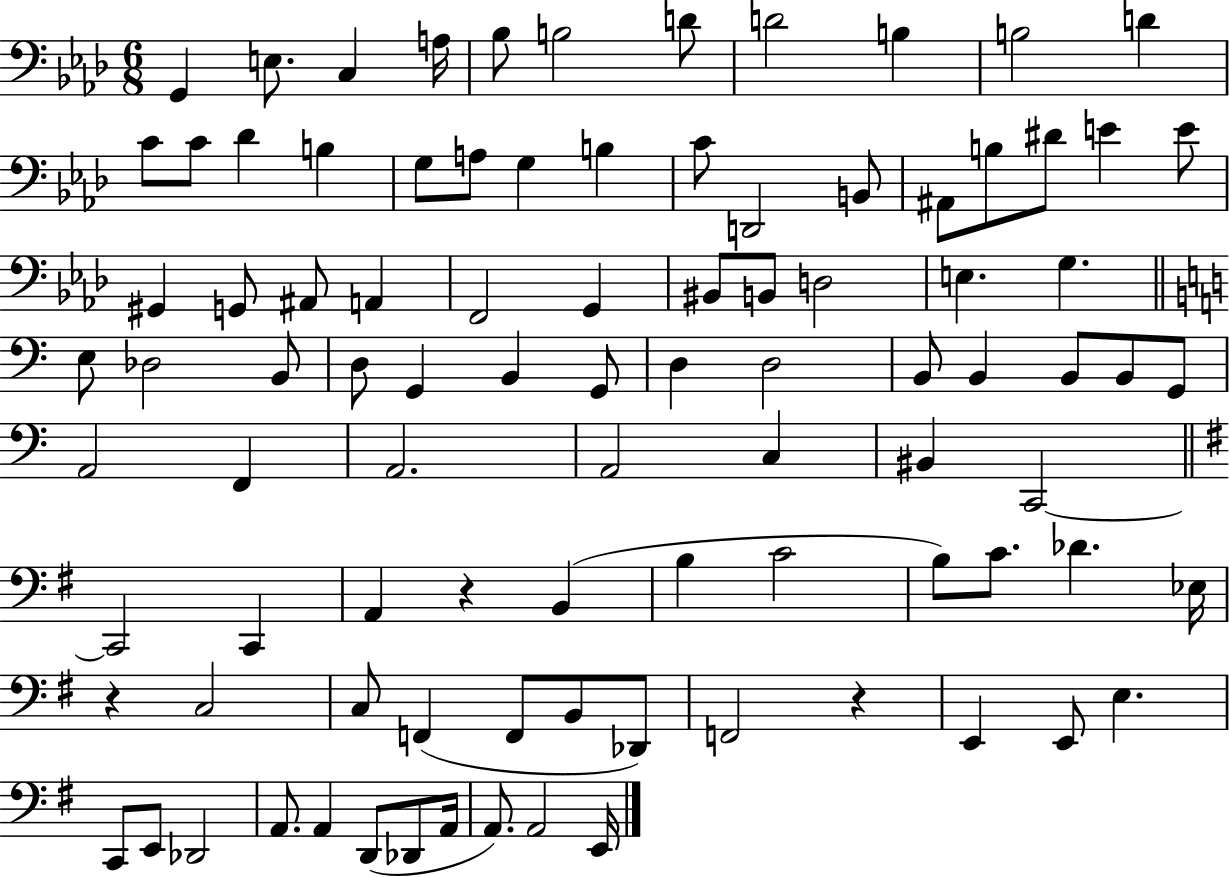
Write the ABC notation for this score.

X:1
T:
M:6/8
L:1/8
K:Ab clef=bass
G,,2 =E,3/2 C,2 =A,/2 | B, =B,4 =D | =D4 =B,2 | =B,4 =D2 |
C C D2 =B,2 | G, =A, G,2 =B,2 | C =D,,4 =B,, | ^A,, =B, ^D =E2 =E |
^G,,2 =G,, ^A,, =A,,2 | F,,4 G,,2 | ^B,, =B,, =D,4 | =E,3 G,3 ||
K:Am clef=bass
E, _D,4 B,, | D, G,,2 B,,2 G,, | D,2 D,4 | B,, B,,2 B,, B,, G,, |
A,,4 F,,2 | A,,6 | A,,4 C,2 | ^B,,2 C,,4- ||
K:G clef=bass
C,,4 C,,2 | A,,2 z2 (B,,2 | B,2 C4 | B,) C3/2 _D3 _E,/2 |
z2 C,4 | C, (=F,,2 =F,, B,, _D,,) | =F,,4 z2 | E,,2 E,, E,3 |
C,, E,, _D,,4 | A,,3/2 A,,2 (D,, _D,, A,,/2 | A,,3/2) A,,4 E,,/2 |]